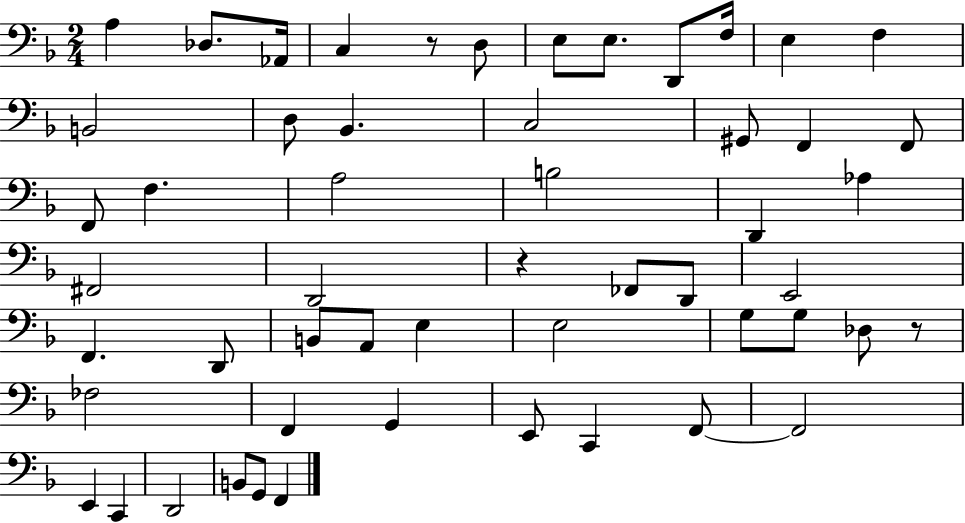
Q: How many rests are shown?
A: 3